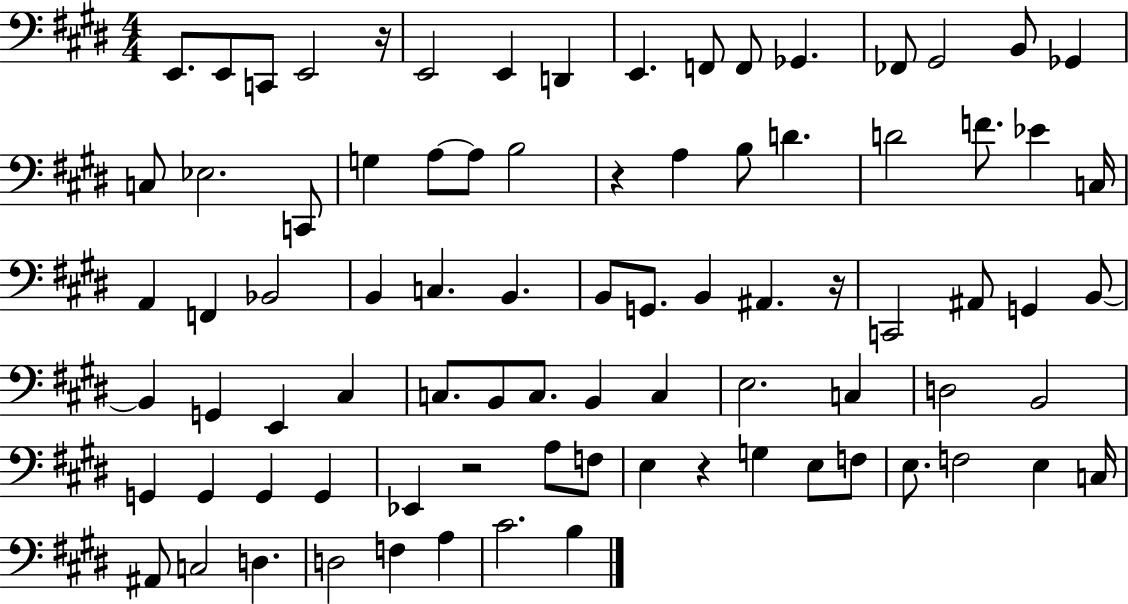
E2/e. E2/e C2/e E2/h R/s E2/h E2/q D2/q E2/q. F2/e F2/e Gb2/q. Fb2/e G#2/h B2/e Gb2/q C3/e Eb3/h. C2/e G3/q A3/e A3/e B3/h R/q A3/q B3/e D4/q. D4/h F4/e. Eb4/q C3/s A2/q F2/q Bb2/h B2/q C3/q. B2/q. B2/e G2/e. B2/q A#2/q. R/s C2/h A#2/e G2/q B2/e B2/q G2/q E2/q C#3/q C3/e. B2/e C3/e. B2/q C3/q E3/h. C3/q D3/h B2/h G2/q G2/q G2/q G2/q Eb2/q R/h A3/e F3/e E3/q R/q G3/q E3/e F3/e E3/e. F3/h E3/q C3/s A#2/e C3/h D3/q. D3/h F3/q A3/q C#4/h. B3/q